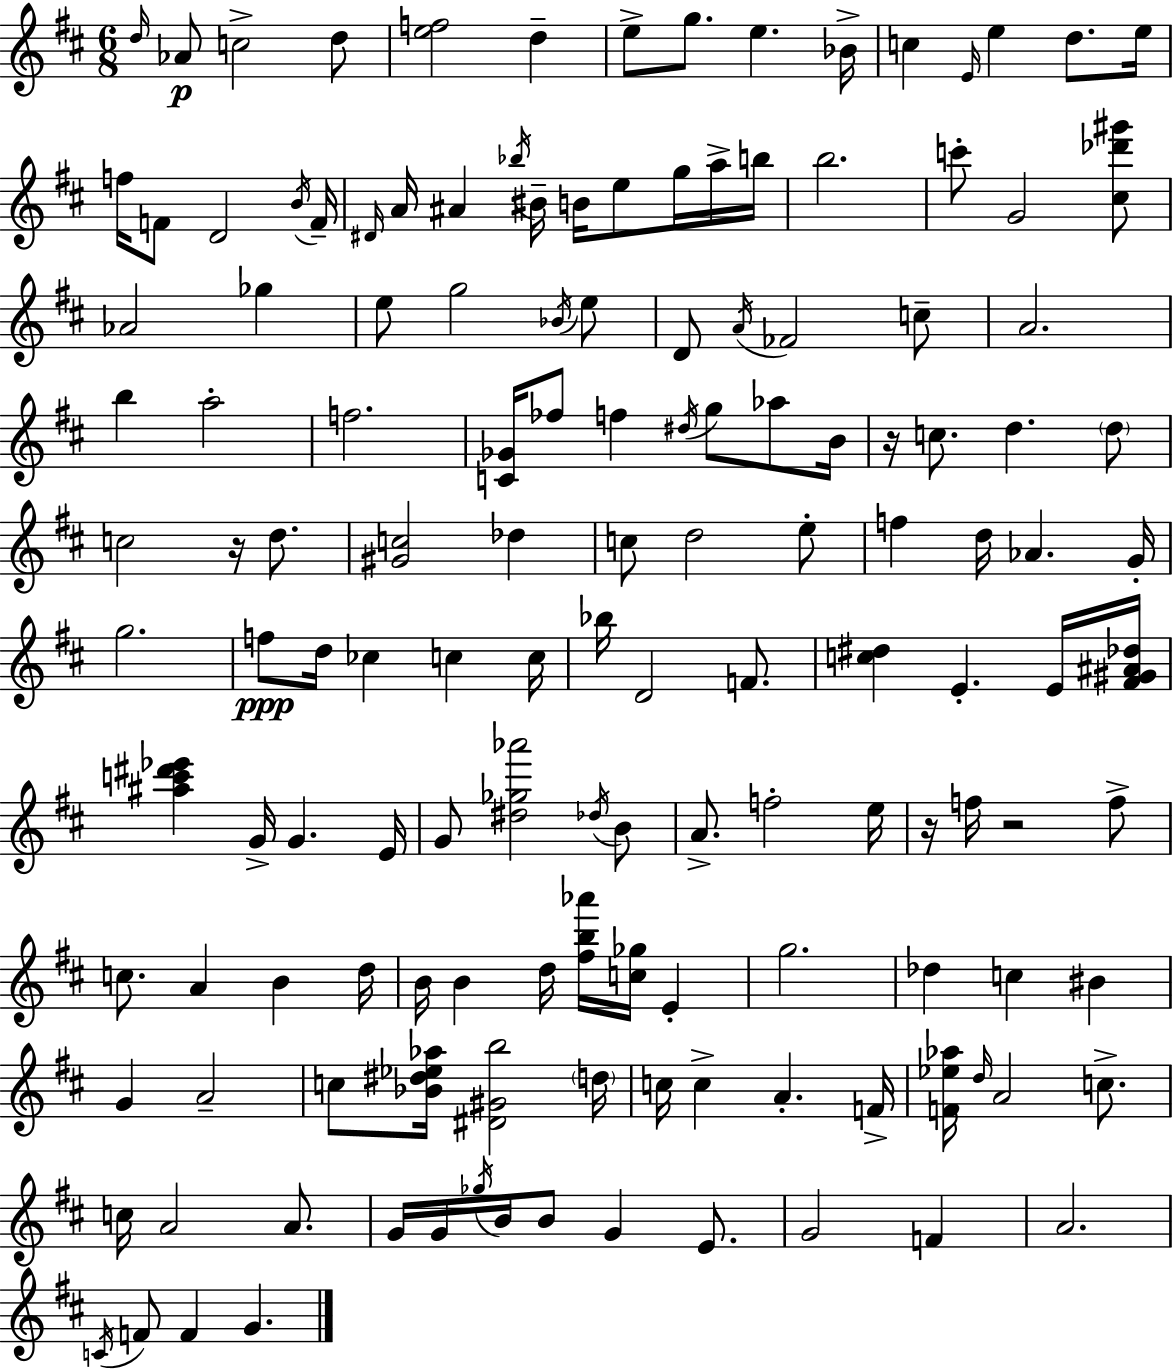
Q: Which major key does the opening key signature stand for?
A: D major